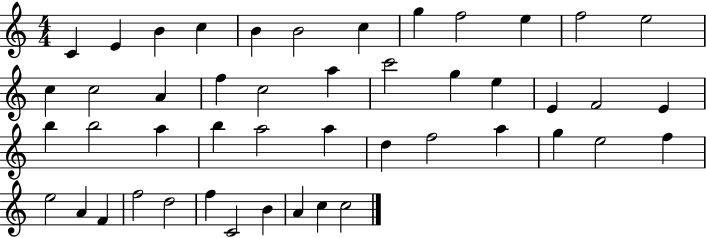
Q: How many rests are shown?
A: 0